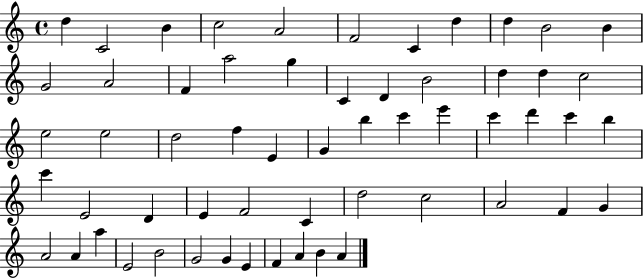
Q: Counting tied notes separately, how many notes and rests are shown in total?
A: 58